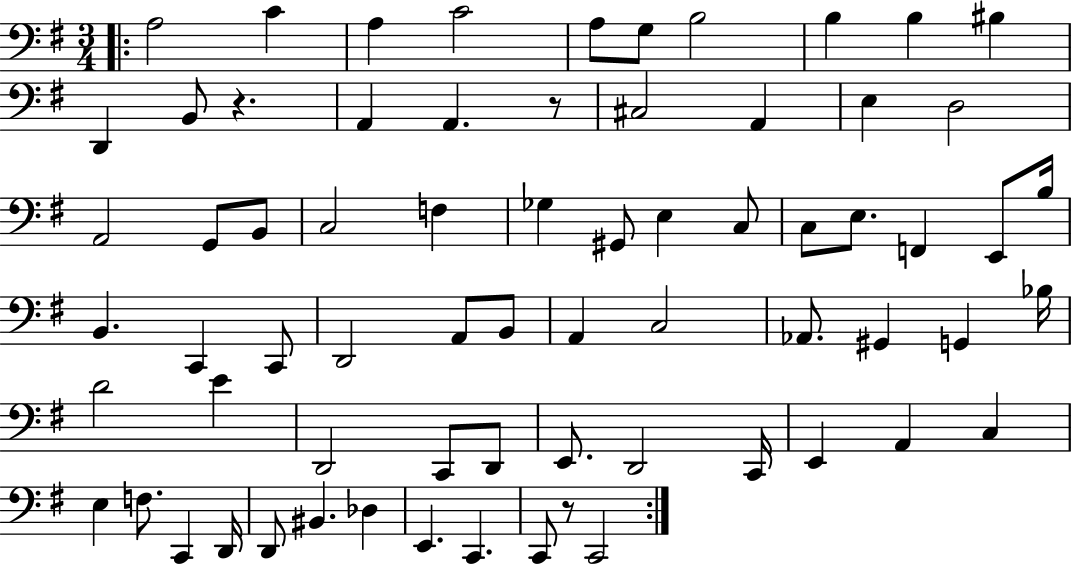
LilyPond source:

{
  \clef bass
  \numericTimeSignature
  \time 3/4
  \key g \major
  \repeat volta 2 { \bar ".|:" a2 c'4 | a4 c'2 | a8 g8 b2 | b4 b4 bis4 | \break d,4 b,8 r4. | a,4 a,4. r8 | cis2 a,4 | e4 d2 | \break a,2 g,8 b,8 | c2 f4 | ges4 gis,8 e4 c8 | c8 e8. f,4 e,8 b16 | \break b,4. c,4 c,8 | d,2 a,8 b,8 | a,4 c2 | aes,8. gis,4 g,4 bes16 | \break d'2 e'4 | d,2 c,8 d,8 | e,8. d,2 c,16 | e,4 a,4 c4 | \break e4 f8. c,4 d,16 | d,8 bis,4. des4 | e,4. c,4. | c,8 r8 c,2 | \break }
}